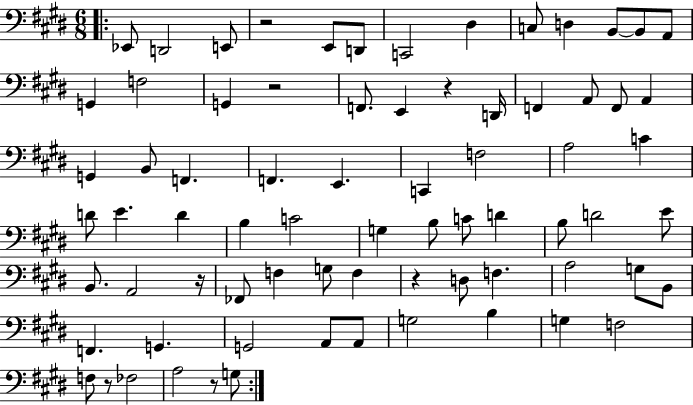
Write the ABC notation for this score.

X:1
T:
M:6/8
L:1/8
K:E clef=bass
|: _E,, =D,,4 =E,, | z4 E,, =D,, | =C,,4 D,2 | =C, =D,2 B,,- B,, A,, |
=G,,2 =F,4 | =G,,2 z4 | =F,,3/2 E,,2 z2 =D,,/2 | =F,,2 A,, =F,, A,,2 |
=G,,2 B,, =F,,3 | =F,,3 E,,3 | =C,,2 =F,4 | A,4 =C2 |
=D E3 =D2 | B,2 =C4 | =G,2 B, =C =D2 | B, =D4 E |
B,,3/2 A,,4 z/2 | _F,, =F,2 =G, =F,2 | z2 =D, =F,3 | A,4 =G, B,, |
=F,,3 =G,,3 | =G,,4 A,, A,, | =G,4 B,2 | =G,2 =F,4 |
=F, z _F,4 | A,4 z =G, :|